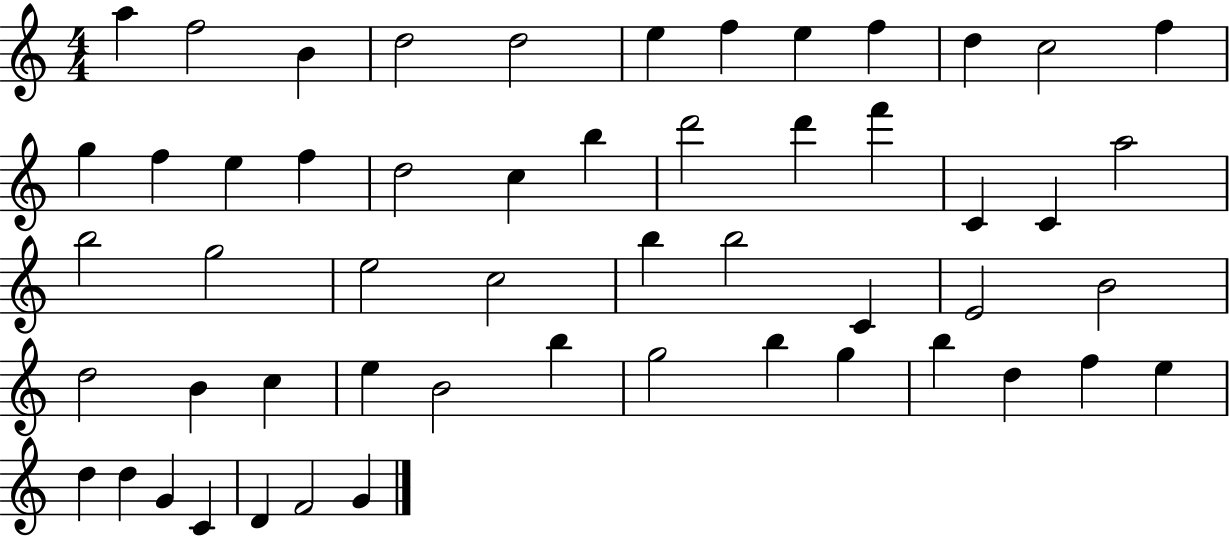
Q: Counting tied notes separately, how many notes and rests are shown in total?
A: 54